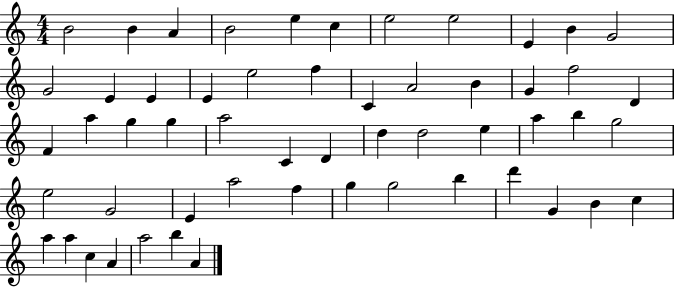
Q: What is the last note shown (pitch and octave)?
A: A4